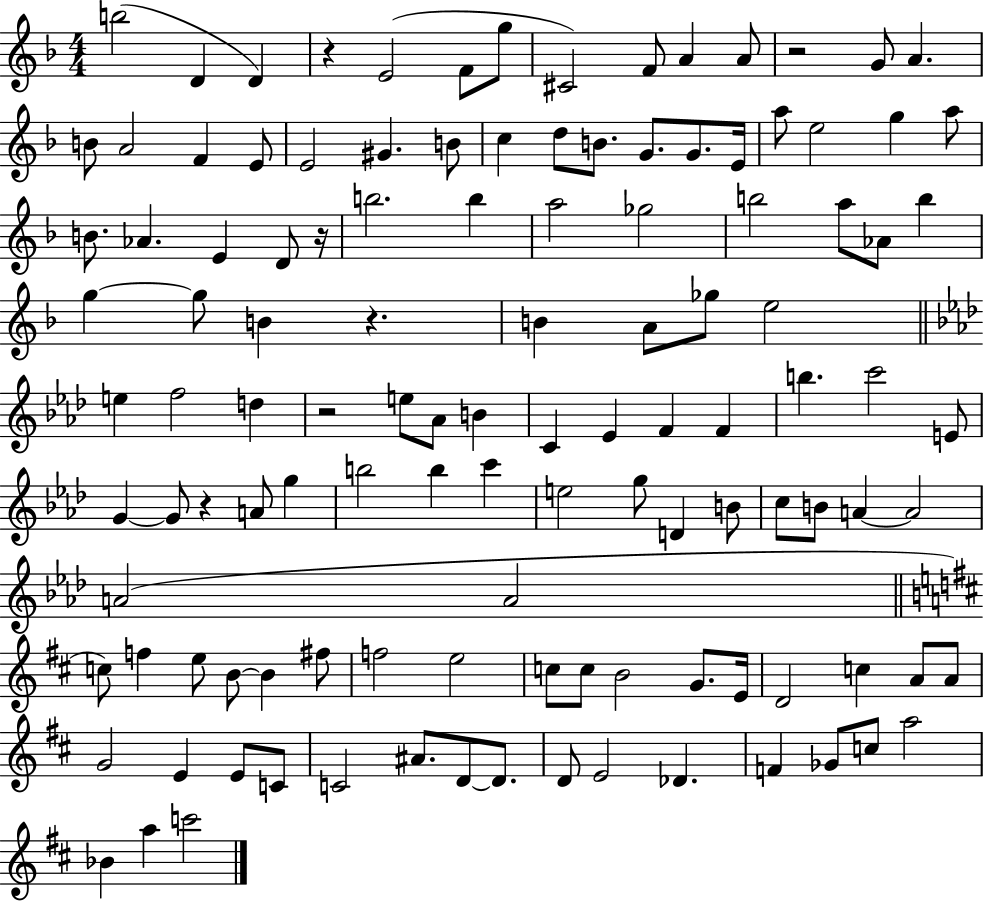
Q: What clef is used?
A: treble